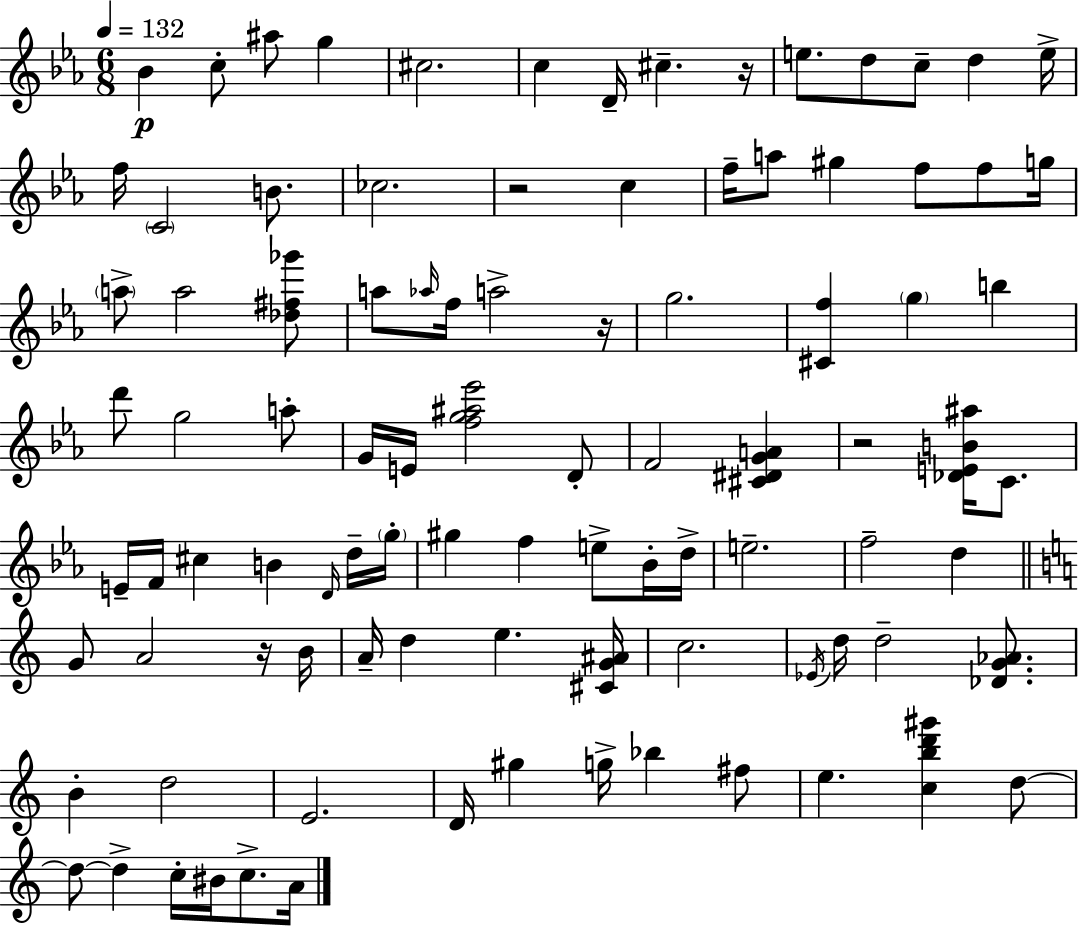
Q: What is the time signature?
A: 6/8